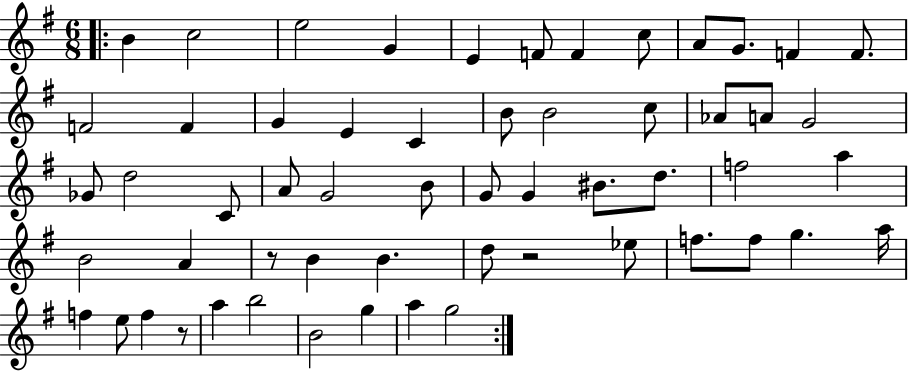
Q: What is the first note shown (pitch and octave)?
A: B4